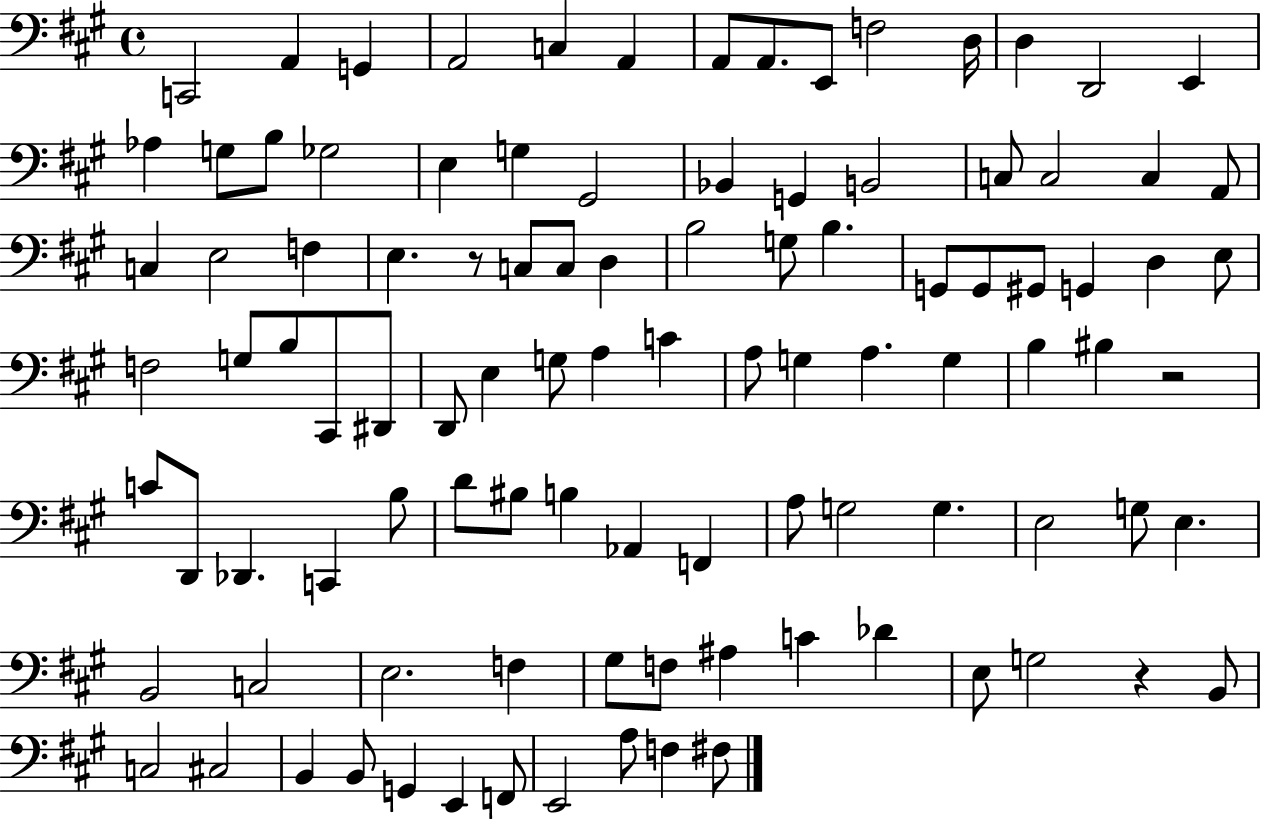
X:1
T:
M:C
L:1/8
K:A clef=bass
=C,,4 A,,2 =G,,2 | A,,4 =C,2 A,,2 | A,, A,,3/2 E,, =F,4 D,/2 | D,2 D,,4 E,,2 |
_A,2 =G, B, _G,4 | E,2 =G,2 ^G,,4 | _B,,2 =G,,2 =B,,4 | =C, =C,4 =C,2 A,, |
=C,2 E,4 =F,2 | E,3 z =C, =C, D,2 | B,4 =G, B,3 | =G,, =G,, ^G,, =G,,2 D,2 E, |
=F,4 =G, B, C,, ^D,, | D,, E,2 =G, A,2 =C2 | A, =G,2 A,3 =G,2 | B,2 ^B,2 z4 |
=C D,, _D,,3 =C,,2 B, | D ^B, =B,2 _A,,2 =F,,2 | A, =G,4 =G,3 | E,4 =G, E,3 |
B,,4 =C,4 | E,6 =F,2 | G, =F, ^A,2 =C2 _D2 | E, =G,4 z2 B,, |
=C,4 ^C,4 | B,,2 B,, =G,,2 E,,2 =F,, | E,,4 A, =F,2 ^F, |]